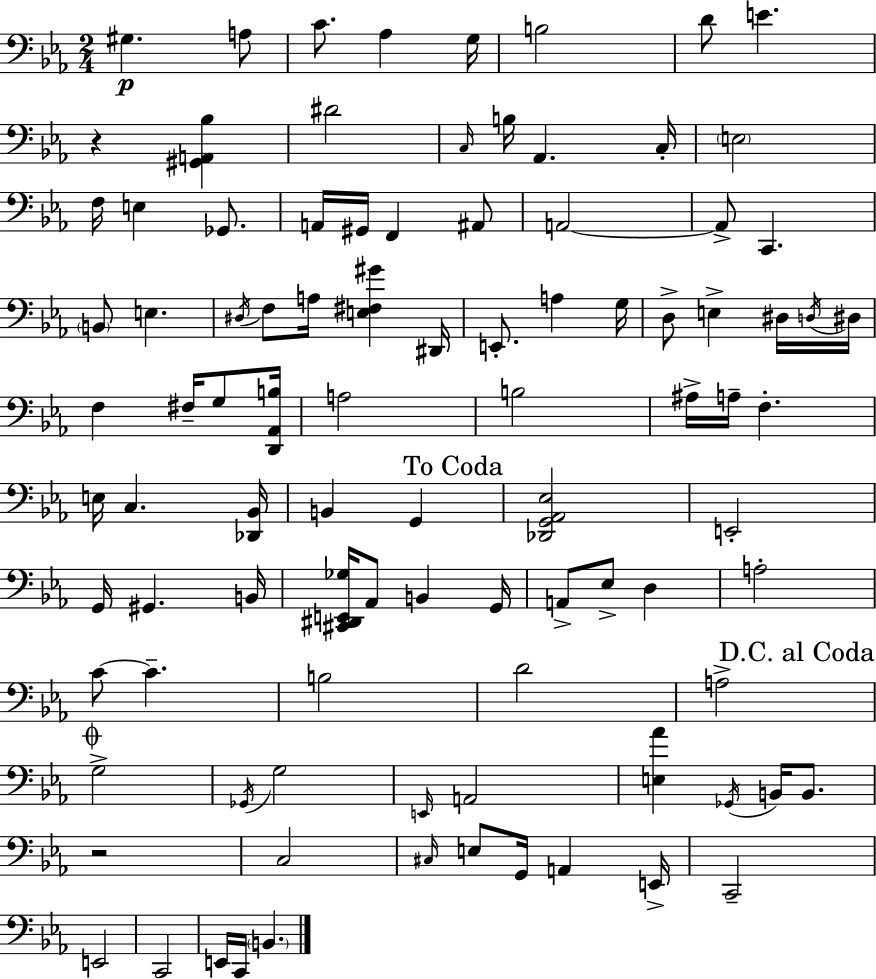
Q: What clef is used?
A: bass